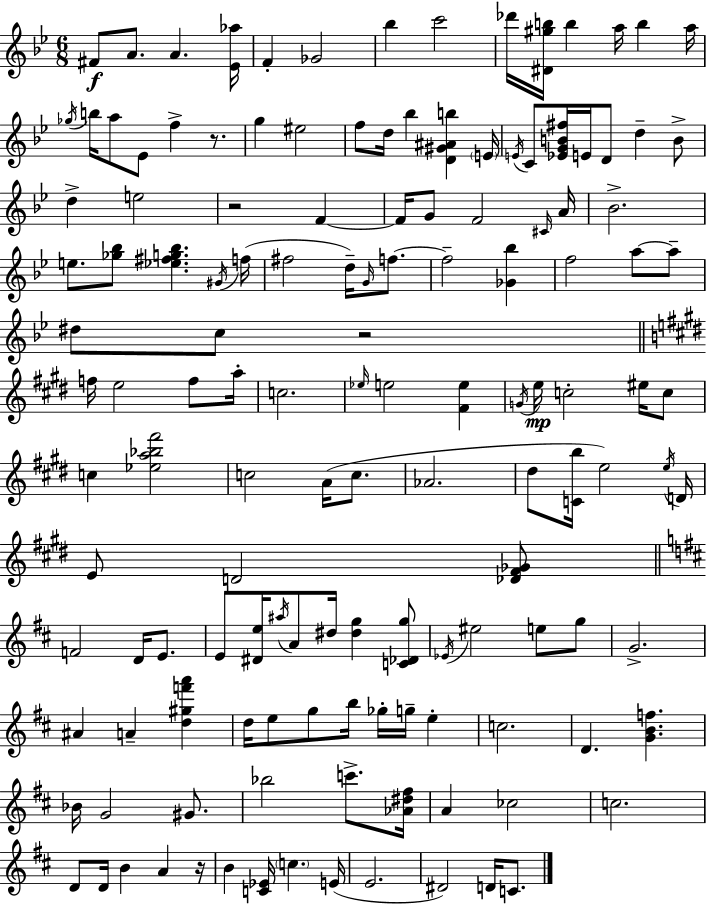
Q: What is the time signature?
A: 6/8